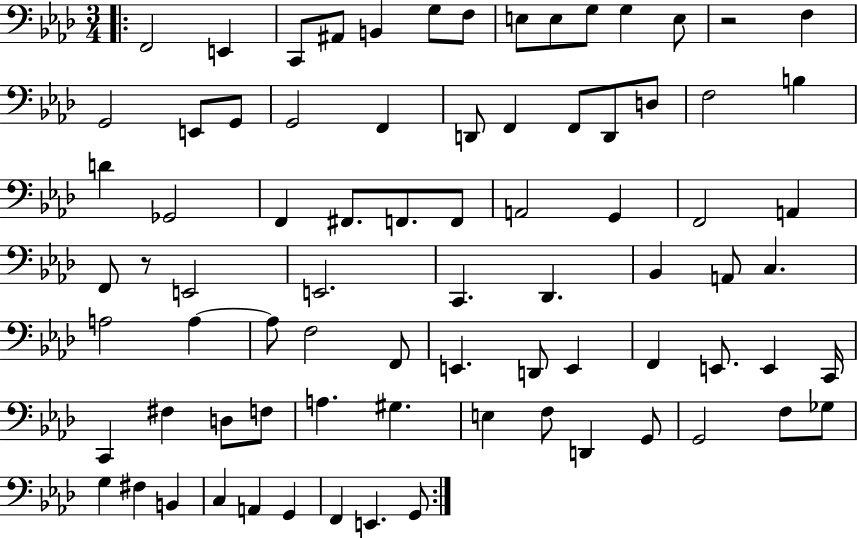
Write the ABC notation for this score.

X:1
T:
M:3/4
L:1/8
K:Ab clef=bass
|: F,,4 =E,,2 | C,, ^A,, =B,,2 G, F, | =E, =E, G, G,2 =E, | z4 F,2 |
G,,4 =E,, G,, | G,,4 F,,2 | =D,, F,,2 F,, =D,, =D, | F,4 =B,2 |
=D2 _G,,4 | F,,2 ^F,,3/2 =F,,3/2 =F,, | =A,,4 G,,2 | F,,4 =A,,2 |
F,, z =E,,4 | =E,,6 | C,,3 D,,3 | B,,2 =A,, C,3 |
=A,4 =A,2- | =A, F,4 F,, | =E,,3 =D,, =E,,2 | F,,2 =E,,3/2 =E,,2 C,,/2 |
C,,2 ^F,2 =D, =F, | =A,3 ^G,3 | =E,2 F, =D,,2 G,, | G,,4 F, _G, |
G,2 ^F,2 =B,,2 | C,2 =A,,2 G,,2 | F,,2 =E,,3 G,, :|